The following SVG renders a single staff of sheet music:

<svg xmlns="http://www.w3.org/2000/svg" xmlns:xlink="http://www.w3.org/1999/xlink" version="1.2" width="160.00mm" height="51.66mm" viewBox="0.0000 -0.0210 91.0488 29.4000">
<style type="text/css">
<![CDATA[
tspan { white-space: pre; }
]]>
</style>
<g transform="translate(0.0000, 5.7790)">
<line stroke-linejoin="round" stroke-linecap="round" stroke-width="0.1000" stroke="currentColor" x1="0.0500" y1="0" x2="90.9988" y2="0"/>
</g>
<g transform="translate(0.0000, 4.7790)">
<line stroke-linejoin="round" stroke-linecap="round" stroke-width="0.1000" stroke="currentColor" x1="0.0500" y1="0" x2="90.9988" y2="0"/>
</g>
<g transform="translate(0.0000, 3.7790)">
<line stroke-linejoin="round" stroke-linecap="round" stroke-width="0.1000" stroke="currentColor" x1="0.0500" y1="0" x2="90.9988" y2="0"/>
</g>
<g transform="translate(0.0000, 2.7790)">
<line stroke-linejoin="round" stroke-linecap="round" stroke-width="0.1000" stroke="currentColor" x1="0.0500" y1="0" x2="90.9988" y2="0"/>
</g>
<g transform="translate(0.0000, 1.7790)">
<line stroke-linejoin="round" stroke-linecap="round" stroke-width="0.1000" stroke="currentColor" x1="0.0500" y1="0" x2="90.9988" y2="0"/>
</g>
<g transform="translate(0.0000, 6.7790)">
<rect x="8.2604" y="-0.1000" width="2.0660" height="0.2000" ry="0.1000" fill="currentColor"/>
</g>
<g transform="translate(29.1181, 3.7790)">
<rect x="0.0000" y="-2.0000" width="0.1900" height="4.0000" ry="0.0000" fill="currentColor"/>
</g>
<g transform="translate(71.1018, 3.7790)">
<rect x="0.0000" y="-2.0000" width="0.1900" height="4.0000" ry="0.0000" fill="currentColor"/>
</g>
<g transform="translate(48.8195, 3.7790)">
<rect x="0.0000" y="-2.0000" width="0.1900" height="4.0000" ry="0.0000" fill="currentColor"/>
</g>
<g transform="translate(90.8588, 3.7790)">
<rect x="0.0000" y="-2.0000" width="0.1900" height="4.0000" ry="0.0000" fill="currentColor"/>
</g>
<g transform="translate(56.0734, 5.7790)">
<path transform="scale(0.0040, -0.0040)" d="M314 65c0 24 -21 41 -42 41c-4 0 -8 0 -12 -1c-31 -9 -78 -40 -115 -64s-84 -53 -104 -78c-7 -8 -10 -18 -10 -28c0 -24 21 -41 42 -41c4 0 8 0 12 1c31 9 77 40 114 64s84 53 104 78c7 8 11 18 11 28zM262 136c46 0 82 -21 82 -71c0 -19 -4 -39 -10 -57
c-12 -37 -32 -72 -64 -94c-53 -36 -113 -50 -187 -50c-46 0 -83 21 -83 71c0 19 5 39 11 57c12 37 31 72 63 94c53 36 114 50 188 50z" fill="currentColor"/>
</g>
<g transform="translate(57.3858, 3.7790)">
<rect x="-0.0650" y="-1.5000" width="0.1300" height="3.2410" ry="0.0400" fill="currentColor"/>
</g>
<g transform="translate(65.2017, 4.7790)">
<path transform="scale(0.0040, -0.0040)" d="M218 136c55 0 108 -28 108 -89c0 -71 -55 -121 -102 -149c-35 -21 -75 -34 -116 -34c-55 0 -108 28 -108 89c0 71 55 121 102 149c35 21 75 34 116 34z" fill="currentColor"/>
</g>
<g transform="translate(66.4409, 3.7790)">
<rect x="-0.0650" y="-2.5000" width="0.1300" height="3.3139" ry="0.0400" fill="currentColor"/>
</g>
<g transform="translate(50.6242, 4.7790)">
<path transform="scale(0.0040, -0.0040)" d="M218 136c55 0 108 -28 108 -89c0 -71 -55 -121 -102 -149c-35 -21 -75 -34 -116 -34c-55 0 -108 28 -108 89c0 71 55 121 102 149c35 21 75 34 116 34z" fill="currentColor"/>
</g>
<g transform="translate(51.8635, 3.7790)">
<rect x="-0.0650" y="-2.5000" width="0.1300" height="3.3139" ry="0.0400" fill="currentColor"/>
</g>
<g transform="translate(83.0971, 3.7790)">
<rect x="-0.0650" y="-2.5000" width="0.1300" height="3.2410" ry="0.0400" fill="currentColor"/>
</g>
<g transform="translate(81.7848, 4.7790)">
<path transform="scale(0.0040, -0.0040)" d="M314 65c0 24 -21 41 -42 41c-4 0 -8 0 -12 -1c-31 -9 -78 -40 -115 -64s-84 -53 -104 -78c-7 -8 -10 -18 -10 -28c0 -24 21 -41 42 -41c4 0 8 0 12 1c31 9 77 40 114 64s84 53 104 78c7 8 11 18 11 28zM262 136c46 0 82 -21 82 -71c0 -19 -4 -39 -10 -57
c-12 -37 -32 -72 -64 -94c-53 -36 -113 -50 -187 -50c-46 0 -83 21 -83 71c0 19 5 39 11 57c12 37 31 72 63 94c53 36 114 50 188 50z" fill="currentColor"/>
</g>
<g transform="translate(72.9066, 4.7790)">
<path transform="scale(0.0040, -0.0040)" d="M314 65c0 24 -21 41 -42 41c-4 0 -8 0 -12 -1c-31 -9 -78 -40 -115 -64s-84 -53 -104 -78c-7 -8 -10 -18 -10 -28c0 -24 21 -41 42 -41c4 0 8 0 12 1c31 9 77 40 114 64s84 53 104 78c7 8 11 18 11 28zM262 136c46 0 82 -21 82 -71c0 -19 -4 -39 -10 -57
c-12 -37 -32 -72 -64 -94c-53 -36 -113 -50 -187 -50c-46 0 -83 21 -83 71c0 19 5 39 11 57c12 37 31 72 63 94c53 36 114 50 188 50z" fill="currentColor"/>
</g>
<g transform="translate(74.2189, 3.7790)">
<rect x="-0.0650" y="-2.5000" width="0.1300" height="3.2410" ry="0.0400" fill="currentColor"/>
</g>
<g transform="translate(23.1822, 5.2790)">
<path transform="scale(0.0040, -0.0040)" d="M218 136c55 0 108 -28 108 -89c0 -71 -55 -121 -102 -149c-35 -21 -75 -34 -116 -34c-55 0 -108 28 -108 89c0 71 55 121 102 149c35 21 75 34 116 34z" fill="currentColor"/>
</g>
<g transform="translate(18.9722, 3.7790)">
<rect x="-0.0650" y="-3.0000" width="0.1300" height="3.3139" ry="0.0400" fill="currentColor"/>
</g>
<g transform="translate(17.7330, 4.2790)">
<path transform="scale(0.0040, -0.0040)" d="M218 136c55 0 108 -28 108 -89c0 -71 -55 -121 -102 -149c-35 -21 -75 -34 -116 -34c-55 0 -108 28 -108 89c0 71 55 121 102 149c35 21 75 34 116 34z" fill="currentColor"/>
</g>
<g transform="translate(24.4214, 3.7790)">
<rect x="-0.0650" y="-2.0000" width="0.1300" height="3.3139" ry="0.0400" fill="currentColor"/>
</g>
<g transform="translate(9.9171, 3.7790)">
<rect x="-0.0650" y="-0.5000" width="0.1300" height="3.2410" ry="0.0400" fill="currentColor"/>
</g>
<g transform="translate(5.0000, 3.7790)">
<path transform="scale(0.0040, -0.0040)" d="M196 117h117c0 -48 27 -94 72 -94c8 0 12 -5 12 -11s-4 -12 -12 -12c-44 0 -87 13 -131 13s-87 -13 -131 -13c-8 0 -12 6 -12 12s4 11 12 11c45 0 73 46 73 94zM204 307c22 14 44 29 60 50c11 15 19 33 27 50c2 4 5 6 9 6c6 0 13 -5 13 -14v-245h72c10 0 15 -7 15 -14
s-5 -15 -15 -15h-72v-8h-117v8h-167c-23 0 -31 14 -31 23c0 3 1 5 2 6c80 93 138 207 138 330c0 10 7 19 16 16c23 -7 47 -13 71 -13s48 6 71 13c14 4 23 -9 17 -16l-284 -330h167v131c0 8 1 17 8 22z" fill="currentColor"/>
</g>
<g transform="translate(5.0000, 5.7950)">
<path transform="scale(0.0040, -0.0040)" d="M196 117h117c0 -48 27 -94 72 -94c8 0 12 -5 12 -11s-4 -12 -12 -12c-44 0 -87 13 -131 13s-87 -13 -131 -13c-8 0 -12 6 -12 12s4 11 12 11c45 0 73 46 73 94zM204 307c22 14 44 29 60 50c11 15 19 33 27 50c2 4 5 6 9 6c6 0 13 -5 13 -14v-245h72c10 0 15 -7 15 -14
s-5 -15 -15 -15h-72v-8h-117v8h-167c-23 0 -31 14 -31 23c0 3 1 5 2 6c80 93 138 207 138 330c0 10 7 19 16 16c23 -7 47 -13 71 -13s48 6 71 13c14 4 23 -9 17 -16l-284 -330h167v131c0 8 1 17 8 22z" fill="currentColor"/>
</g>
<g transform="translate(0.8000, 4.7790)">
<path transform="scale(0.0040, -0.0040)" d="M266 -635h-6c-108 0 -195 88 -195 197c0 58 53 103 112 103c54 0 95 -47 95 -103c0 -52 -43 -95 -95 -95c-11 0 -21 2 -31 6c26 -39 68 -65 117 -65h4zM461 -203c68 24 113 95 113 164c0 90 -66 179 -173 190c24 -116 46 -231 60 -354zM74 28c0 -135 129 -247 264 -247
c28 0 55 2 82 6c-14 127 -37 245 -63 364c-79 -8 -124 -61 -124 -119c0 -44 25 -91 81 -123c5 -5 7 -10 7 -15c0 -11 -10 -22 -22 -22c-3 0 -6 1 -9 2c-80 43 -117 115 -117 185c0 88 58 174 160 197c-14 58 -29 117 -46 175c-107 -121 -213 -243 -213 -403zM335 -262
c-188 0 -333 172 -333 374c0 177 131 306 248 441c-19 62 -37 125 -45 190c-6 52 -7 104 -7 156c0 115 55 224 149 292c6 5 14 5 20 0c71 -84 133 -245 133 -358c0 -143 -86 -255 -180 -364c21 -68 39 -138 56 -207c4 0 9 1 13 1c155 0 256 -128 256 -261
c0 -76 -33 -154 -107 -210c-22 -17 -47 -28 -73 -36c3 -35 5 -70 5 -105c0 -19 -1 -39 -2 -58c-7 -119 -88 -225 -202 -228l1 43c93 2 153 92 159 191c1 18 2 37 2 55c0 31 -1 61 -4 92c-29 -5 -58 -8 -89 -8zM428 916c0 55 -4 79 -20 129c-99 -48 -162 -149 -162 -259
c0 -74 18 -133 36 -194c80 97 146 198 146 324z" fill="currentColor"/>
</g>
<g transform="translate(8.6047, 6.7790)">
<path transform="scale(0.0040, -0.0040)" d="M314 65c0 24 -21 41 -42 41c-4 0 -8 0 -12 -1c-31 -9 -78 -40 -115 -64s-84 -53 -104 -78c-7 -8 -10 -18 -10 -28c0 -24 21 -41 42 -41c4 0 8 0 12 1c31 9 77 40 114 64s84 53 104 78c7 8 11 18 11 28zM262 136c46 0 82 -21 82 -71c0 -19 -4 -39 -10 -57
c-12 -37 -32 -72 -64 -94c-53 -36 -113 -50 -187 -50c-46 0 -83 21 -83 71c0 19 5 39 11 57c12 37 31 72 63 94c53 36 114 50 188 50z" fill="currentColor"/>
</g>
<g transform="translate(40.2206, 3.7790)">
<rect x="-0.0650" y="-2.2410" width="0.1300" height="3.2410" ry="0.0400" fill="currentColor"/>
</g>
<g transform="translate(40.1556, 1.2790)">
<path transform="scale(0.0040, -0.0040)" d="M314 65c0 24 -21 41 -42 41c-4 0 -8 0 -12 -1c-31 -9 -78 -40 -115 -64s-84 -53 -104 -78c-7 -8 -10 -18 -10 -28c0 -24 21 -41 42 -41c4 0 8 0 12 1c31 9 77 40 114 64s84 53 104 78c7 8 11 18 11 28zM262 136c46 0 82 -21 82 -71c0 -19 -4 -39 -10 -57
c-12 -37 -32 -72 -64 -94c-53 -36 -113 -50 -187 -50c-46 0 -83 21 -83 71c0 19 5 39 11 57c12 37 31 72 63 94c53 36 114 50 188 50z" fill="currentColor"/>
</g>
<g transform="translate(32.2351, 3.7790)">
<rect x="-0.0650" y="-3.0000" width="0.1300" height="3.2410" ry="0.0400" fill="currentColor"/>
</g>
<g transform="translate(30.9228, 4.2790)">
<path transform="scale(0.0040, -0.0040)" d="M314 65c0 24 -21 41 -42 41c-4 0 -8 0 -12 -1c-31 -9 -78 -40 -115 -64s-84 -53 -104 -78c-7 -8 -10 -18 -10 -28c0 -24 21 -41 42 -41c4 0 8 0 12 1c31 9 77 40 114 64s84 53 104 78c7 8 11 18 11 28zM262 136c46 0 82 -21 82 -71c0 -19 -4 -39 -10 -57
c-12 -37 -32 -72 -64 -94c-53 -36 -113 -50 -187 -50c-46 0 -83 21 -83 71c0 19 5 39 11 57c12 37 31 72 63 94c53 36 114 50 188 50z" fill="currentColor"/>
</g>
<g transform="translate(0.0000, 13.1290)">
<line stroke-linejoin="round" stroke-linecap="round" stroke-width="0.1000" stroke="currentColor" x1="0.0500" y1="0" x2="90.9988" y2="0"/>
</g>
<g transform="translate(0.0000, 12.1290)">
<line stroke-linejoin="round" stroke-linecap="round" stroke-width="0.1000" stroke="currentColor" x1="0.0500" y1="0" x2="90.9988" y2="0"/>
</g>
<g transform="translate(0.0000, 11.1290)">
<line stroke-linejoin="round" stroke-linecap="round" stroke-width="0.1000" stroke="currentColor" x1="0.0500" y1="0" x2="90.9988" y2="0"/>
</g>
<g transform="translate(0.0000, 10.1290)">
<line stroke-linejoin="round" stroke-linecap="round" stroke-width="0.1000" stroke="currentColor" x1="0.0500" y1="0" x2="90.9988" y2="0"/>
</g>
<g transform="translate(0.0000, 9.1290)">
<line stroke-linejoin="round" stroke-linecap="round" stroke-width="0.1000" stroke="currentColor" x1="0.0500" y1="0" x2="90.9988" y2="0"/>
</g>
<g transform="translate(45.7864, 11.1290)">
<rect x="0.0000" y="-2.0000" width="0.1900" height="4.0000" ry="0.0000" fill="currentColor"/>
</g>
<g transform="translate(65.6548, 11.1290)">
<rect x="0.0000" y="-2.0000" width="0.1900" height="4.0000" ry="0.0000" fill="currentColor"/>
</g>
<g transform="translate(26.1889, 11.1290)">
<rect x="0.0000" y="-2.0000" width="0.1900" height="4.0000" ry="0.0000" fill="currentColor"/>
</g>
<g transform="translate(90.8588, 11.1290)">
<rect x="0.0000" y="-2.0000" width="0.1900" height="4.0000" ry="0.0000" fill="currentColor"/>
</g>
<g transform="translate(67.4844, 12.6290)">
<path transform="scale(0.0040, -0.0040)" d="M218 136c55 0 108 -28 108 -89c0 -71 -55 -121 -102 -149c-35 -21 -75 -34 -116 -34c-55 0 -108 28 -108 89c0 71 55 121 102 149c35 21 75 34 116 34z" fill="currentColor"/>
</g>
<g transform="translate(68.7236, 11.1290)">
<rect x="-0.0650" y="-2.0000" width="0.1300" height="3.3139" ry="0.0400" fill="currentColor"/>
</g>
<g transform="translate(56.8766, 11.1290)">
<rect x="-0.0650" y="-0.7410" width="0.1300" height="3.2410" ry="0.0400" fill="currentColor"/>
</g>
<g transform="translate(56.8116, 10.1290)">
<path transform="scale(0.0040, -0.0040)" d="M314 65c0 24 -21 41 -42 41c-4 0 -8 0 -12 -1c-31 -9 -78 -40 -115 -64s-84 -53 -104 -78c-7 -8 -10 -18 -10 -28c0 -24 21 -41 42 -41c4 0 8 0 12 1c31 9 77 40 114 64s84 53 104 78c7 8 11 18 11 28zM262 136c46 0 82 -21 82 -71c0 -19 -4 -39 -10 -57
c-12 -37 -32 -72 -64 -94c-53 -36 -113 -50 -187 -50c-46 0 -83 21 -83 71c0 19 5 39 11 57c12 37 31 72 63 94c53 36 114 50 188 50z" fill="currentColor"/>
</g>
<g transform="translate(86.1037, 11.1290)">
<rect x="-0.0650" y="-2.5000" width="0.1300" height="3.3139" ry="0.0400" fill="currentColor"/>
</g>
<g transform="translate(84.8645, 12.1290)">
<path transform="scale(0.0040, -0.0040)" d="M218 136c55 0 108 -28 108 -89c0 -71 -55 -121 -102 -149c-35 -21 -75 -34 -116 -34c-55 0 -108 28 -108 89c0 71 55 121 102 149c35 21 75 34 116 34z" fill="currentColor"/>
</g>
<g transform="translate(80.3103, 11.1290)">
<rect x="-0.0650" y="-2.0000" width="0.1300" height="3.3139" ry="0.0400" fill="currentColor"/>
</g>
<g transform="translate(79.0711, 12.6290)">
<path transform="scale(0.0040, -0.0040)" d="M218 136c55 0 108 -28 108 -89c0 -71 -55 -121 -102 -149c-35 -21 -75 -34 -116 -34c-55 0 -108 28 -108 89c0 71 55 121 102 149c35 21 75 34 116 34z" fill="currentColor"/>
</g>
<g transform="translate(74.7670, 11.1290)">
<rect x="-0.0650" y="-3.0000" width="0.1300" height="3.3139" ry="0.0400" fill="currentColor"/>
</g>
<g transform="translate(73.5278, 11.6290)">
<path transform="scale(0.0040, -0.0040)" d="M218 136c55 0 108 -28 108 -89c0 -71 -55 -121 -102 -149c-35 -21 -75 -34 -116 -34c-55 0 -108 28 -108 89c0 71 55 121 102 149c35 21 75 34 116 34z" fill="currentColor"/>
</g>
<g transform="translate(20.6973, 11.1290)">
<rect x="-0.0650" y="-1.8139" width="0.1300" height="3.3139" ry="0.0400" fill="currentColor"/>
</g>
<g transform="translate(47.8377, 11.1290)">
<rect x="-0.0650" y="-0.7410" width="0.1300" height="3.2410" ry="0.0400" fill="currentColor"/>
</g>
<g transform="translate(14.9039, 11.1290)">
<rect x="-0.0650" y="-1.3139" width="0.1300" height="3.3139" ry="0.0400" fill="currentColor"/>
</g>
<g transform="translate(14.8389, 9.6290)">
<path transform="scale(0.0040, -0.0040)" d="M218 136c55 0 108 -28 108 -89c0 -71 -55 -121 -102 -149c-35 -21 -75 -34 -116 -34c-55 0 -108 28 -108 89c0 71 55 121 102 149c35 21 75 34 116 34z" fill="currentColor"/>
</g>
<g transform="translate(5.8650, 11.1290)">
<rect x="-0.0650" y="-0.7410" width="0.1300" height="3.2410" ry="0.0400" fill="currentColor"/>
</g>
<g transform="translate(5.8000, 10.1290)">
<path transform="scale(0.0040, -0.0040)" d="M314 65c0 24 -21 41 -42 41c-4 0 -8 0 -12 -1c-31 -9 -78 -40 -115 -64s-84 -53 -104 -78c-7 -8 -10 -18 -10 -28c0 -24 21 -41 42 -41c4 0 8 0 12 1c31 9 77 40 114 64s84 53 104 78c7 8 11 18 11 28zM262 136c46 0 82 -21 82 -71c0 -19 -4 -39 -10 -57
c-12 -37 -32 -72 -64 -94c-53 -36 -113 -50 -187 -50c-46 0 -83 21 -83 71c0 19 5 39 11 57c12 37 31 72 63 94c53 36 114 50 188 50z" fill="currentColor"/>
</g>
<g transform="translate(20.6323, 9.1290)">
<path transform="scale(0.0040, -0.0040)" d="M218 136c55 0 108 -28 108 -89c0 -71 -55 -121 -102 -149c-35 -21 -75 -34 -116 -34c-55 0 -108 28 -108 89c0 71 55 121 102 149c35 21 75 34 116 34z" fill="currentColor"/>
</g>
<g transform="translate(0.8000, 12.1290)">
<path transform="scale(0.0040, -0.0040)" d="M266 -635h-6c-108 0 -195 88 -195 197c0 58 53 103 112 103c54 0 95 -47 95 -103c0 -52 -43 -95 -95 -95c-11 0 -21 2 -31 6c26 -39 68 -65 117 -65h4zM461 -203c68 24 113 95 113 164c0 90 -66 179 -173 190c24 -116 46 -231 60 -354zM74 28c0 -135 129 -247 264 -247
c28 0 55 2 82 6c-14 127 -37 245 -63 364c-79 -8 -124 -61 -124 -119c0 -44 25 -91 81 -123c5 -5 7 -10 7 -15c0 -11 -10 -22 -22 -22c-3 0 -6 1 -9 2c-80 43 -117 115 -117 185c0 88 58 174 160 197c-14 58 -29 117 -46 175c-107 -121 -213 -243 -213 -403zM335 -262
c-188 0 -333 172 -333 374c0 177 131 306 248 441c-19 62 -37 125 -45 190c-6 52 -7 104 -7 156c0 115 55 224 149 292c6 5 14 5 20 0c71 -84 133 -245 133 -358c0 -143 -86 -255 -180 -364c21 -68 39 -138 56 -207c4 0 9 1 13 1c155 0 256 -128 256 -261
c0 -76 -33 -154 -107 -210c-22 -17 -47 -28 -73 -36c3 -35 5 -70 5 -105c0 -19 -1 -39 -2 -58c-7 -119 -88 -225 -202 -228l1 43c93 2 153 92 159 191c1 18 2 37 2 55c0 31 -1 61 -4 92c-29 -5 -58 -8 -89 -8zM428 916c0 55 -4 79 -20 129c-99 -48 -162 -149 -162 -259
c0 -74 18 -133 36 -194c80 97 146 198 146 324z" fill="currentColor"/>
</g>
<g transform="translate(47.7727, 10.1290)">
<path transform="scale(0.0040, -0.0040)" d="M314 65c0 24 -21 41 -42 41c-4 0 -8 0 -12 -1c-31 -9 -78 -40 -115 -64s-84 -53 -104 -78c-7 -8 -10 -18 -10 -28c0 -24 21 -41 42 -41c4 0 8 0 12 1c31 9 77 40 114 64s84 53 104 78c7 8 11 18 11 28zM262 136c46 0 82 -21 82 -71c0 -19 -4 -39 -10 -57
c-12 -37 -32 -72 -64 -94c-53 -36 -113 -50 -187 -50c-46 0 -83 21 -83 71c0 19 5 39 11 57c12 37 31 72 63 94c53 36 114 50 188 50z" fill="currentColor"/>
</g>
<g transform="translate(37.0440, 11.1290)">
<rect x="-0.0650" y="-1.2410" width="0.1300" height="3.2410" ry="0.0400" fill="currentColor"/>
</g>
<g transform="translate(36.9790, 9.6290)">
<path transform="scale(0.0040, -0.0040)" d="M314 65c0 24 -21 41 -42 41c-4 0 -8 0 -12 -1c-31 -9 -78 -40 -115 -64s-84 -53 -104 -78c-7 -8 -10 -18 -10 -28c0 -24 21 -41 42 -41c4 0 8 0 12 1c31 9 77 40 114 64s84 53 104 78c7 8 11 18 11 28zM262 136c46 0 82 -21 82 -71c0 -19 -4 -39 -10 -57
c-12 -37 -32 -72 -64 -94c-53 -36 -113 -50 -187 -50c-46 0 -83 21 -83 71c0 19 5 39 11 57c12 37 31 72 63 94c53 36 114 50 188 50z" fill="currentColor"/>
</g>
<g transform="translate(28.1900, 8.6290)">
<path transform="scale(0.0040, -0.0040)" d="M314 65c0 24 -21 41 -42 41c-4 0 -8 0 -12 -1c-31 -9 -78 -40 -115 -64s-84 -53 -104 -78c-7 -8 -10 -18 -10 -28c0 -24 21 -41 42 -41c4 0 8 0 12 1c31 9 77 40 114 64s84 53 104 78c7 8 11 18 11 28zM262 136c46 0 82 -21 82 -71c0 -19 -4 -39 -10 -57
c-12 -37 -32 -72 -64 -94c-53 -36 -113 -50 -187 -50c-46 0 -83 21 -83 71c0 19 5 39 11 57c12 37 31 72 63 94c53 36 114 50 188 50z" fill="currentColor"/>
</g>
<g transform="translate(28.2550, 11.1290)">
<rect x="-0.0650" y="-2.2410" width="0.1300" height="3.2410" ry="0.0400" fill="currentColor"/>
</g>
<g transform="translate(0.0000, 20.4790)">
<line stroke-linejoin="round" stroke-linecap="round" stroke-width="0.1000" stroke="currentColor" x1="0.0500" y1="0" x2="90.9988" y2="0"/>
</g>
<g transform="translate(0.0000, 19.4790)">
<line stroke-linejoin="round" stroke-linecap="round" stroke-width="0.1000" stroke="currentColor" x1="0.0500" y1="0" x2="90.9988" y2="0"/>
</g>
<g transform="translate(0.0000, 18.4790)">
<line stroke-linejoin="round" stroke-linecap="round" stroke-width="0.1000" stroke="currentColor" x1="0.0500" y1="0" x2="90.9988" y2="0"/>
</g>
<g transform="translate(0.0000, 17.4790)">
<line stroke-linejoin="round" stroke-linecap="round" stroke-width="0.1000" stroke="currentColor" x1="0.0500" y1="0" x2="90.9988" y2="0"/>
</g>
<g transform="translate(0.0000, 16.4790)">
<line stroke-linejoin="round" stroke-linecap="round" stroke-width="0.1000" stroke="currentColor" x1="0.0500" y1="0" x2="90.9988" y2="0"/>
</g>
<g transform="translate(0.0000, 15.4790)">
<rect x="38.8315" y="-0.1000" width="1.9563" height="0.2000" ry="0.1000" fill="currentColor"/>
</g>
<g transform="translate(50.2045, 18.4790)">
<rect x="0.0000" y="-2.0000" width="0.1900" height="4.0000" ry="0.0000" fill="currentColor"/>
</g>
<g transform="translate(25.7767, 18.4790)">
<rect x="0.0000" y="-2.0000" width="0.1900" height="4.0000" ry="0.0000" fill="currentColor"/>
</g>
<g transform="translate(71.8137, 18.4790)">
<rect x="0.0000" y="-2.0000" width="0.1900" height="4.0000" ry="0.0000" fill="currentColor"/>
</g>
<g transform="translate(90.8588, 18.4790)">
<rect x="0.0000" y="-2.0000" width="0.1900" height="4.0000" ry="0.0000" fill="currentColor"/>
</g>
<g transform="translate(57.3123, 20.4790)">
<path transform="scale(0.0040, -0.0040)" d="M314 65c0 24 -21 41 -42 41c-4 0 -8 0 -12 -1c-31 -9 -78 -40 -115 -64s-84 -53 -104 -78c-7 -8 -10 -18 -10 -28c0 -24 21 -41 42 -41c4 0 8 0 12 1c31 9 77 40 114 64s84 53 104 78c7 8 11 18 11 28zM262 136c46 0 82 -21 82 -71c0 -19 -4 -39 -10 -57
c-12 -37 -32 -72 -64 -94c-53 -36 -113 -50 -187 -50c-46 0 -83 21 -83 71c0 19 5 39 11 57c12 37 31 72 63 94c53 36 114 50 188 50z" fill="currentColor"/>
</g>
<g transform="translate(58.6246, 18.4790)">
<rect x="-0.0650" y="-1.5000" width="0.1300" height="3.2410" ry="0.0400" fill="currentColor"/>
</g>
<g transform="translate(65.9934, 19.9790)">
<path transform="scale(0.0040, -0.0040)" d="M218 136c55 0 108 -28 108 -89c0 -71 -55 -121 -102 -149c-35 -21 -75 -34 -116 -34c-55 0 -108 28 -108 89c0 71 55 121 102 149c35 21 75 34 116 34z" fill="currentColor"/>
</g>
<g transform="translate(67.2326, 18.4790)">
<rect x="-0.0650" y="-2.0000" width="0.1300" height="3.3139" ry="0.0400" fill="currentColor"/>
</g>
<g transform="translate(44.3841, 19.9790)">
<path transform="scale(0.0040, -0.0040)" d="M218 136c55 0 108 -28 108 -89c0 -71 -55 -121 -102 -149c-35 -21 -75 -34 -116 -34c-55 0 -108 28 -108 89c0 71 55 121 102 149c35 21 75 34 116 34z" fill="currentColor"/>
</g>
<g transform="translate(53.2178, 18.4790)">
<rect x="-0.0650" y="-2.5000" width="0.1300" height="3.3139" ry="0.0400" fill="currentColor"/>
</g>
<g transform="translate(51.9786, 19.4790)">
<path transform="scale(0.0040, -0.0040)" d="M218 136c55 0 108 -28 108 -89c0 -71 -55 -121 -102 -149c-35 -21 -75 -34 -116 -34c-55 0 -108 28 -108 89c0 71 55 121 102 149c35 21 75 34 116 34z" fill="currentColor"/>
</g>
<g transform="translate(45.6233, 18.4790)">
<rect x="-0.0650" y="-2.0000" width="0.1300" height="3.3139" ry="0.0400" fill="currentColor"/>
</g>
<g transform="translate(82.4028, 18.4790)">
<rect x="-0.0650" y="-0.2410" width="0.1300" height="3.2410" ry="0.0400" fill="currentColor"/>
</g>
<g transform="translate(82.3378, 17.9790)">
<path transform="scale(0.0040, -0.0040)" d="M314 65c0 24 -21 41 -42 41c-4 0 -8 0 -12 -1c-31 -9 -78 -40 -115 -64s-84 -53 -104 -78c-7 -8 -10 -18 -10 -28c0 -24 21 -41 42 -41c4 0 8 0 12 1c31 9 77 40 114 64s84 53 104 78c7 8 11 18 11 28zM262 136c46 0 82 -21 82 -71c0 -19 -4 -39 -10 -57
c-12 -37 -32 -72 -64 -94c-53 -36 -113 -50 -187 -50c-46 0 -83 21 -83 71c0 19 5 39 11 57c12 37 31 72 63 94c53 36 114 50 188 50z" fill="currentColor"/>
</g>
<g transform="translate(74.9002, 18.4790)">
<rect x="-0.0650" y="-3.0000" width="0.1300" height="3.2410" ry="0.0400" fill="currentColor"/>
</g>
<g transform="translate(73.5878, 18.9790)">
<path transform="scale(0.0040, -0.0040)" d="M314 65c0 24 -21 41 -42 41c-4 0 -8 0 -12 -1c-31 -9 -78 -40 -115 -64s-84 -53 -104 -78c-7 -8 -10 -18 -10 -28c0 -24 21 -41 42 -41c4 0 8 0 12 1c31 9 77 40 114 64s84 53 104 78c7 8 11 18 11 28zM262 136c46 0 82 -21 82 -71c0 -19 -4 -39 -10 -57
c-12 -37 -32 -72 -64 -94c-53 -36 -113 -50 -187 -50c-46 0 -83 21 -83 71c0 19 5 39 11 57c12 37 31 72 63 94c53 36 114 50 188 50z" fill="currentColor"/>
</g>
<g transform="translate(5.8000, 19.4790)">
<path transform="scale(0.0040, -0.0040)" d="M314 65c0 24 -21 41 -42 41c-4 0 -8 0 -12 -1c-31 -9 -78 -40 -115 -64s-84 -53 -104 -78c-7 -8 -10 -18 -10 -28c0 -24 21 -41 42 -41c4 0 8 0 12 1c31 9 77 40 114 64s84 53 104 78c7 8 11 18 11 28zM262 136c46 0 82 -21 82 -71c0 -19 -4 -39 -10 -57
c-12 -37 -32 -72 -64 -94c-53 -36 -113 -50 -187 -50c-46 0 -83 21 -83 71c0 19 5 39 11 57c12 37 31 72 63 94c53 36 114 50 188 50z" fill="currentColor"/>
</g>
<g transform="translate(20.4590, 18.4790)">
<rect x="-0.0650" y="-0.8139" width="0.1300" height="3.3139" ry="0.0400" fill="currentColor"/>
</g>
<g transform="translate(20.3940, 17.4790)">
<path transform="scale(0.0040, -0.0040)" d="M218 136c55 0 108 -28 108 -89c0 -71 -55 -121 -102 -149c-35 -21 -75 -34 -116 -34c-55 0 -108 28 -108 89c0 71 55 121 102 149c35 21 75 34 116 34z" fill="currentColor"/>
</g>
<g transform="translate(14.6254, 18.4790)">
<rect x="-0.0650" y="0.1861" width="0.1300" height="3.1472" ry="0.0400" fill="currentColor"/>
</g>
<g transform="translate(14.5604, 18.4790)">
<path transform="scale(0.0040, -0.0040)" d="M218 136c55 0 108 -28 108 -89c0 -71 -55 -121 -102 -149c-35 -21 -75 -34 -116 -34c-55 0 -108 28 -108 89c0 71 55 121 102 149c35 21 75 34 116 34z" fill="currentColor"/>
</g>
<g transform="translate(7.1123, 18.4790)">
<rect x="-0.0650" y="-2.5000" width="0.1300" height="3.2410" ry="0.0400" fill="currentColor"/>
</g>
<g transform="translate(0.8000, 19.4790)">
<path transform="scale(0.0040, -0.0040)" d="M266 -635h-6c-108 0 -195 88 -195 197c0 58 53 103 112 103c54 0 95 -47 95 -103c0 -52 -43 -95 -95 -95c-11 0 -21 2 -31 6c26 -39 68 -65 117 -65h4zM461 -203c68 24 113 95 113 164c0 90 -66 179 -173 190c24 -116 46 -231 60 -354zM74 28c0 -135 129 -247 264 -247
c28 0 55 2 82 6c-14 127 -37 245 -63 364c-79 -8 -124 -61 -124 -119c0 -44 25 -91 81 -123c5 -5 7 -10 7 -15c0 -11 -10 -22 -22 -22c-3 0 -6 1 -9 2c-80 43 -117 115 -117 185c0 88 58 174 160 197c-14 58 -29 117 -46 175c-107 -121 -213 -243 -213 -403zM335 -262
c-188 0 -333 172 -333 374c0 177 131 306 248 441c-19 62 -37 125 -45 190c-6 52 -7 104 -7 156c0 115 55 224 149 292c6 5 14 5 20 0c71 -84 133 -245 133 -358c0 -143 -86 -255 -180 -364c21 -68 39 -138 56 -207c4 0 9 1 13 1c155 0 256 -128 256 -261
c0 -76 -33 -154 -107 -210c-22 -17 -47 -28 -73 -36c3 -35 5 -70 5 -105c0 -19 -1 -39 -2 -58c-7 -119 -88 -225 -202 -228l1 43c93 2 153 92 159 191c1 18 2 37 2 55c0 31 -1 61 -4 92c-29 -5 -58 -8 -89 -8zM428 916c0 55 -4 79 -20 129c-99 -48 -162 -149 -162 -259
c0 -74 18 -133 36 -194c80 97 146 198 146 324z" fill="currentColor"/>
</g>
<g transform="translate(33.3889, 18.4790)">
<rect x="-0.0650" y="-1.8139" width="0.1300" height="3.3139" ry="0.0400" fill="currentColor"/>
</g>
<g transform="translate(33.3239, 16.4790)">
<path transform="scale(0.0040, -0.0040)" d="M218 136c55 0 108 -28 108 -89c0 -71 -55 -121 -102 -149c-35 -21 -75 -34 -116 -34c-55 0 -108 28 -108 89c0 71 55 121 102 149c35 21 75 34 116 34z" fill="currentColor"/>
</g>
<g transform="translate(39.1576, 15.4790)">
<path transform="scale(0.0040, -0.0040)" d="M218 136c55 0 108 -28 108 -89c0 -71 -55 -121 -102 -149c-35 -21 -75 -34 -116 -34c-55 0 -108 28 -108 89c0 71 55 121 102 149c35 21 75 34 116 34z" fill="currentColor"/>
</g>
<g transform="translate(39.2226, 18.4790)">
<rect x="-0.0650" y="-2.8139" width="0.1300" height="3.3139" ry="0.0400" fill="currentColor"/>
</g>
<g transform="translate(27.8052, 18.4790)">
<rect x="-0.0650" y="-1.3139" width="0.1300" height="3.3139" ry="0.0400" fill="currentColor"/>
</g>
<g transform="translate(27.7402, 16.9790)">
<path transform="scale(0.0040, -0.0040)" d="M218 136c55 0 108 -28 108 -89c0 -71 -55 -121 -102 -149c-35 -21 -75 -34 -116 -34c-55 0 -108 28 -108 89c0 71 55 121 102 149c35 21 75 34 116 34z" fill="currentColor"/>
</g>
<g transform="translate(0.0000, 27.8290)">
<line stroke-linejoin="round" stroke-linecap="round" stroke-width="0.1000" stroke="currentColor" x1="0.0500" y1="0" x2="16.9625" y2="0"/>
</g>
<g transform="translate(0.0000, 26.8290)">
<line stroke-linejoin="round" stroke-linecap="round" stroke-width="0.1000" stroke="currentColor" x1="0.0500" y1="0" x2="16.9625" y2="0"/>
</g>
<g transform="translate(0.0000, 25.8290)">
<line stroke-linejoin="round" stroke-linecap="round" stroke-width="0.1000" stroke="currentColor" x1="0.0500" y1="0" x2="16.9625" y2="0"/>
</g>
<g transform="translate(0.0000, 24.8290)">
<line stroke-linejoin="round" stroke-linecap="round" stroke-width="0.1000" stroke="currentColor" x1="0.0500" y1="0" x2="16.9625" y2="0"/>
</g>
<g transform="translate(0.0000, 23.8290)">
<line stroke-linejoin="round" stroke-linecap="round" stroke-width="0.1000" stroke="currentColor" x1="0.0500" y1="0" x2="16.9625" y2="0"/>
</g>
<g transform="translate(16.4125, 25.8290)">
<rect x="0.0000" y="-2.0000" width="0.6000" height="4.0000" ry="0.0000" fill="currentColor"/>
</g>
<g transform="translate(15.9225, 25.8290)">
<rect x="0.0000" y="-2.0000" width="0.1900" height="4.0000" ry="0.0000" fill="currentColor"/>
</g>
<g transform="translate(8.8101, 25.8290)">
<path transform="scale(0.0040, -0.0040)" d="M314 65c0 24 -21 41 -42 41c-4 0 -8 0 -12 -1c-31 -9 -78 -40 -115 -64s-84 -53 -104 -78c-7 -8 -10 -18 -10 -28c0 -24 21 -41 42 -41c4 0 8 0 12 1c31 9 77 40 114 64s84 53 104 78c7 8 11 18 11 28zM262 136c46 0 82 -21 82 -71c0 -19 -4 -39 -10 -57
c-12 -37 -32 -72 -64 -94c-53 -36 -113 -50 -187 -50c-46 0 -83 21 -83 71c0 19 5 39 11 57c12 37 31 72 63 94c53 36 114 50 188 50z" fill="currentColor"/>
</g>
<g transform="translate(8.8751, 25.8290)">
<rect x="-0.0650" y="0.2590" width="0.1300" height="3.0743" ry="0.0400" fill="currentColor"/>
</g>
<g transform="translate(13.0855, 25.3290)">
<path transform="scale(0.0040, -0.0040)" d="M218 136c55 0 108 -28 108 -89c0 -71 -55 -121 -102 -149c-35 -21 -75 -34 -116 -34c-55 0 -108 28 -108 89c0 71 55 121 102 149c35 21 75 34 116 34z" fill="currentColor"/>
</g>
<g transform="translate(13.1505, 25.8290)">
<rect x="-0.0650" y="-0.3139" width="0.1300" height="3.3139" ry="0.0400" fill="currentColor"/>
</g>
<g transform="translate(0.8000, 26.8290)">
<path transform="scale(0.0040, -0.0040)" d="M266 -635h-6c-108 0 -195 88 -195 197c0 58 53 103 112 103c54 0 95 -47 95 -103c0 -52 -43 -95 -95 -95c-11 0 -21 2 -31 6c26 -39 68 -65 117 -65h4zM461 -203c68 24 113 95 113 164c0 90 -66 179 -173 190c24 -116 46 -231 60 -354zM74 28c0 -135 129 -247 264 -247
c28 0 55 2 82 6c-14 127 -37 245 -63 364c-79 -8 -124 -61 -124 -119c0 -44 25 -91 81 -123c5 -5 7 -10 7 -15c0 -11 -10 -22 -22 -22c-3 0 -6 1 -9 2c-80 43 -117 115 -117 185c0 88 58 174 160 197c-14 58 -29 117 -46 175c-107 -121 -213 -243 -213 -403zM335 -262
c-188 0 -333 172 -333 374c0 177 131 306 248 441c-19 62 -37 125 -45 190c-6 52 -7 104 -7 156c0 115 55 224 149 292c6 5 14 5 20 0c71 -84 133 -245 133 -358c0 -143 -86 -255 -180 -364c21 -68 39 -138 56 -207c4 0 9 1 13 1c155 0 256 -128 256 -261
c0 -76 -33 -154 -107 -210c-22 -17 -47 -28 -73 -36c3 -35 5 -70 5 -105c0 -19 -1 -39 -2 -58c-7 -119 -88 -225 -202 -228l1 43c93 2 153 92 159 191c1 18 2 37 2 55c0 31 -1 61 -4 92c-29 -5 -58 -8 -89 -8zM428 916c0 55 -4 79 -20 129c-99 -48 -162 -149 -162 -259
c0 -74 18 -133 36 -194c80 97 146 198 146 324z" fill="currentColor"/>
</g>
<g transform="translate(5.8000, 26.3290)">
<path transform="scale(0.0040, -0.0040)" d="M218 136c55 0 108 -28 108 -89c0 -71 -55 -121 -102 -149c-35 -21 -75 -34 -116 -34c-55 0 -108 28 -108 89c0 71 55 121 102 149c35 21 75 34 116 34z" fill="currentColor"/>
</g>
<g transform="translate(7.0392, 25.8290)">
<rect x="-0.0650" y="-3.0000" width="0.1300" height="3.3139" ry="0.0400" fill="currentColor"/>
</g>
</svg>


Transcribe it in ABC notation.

X:1
T:
M:4/4
L:1/8
K:C
C4 A2 F2 | A4 g4 | G2 E4 G2 | G4 G4 |
d4 e2 f2 | g4 e4 | d4 d4 | F2 A2 F2 G2 |
G4 B2 d2 | e2 f2 a2 F2 | G2 E4 F2 | A4 c4 |
A2 B4 c2 |]